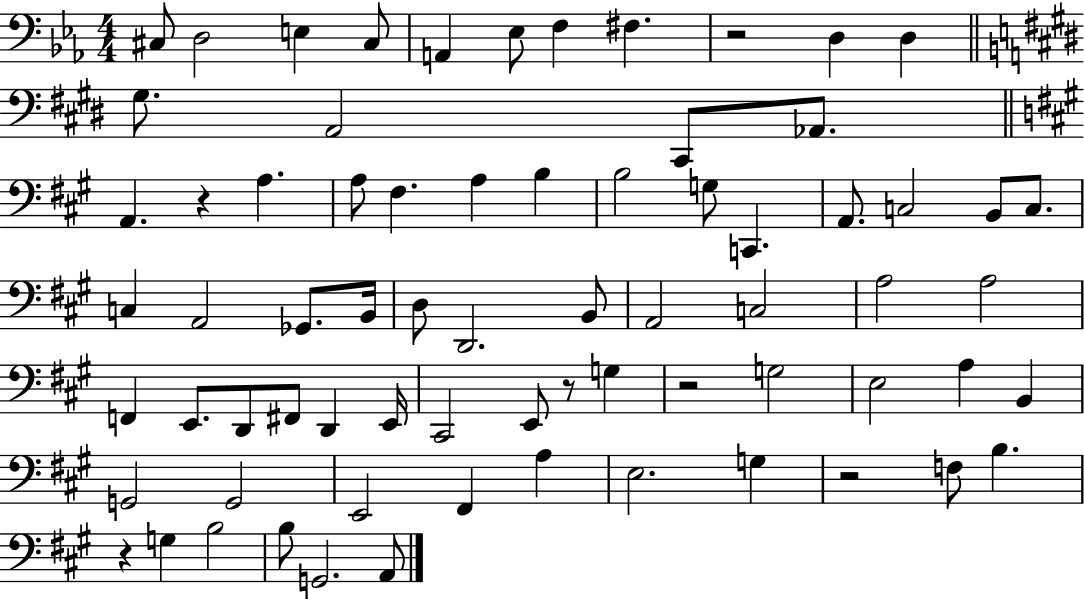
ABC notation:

X:1
T:
M:4/4
L:1/8
K:Eb clef=bass
^C, D,4 =E,2 ^C, | =A,,2 E, F,2 ^F,3 | z4 D,2 D,2 ||
K:E clef=bass
G,3/2 A,,4 C,, _A,,3/2 ||
K:A clef=bass
A,,3 z2 A,3 | A, F,3 A,2 B,2 | B,4 =G, =C,,3 | A,,3/2 =C,4 B,, =C,3/2 |
=C,2 A,,4 _G,,3/2 B,,/2 | D, D,,6 B,, | A,,4 =C,4 | A,4 A,4 |
=F,,2 E,,3/2 D,, ^F,, D,,2 E,,/2 | C,,4 E,, z =G,2 | z4 =G,4 | E,4 A,2 B,,2 |
=G,,4 =G,,4 | E,,4 F,,2 A,2 | E,6 =G,2 | z4 =F, B,3 |
z2 =G,2 B,4 | B, =G,,6 A,, |]